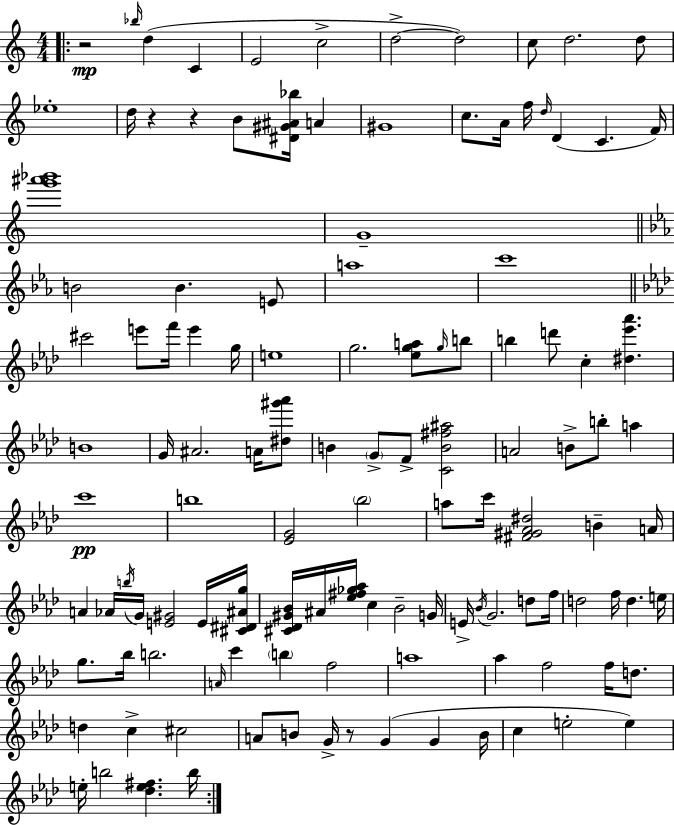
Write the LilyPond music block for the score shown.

{
  \clef treble
  \numericTimeSignature
  \time 4/4
  \key a \minor
  \repeat volta 2 { \bar ".|:" r2\mp \grace { bes''16 } d''4( c'4 | e'2 c''2-> | d''2->~ d''2) | c''8 d''2. d''8 | \break ees''1-. | d''16 r4 r4 b'8 <dis' gis' ais' bes''>16 a'4 | gis'1 | c''8. a'16 f''16 \grace { d''16 }( d'4 c'4. f'16) | \break <g''' ais''' bes'''>1 | g'1-- | \bar "||" \break \key c \minor b'2 b'4. e'8 | a''1 | c'''1 | \bar "||" \break \key f \minor cis'''2 e'''8 f'''16 e'''4 g''16 | e''1 | g''2. <ees'' g'' a''>8 \grace { g''16 } b''8 | b''4 d'''8 c''4-. <dis'' ees''' aes'''>4. | \break b'1 | g'16 ais'2. a'16 <dis'' gis''' aes'''>8 | b'4 \parenthesize g'8-> f'8-> <c' b' fis'' ais''>2 | a'2 b'8-> b''8-. a''4 | \break c'''1\pp | b''1 | <ees' g'>2 \parenthesize bes''2 | a''8 c'''16 <fis' gis' aes' dis''>2 b'4-- a'16 | \break a'4 aes'16 \acciaccatura { b''16 } g'16 <e' gis'>2 e'16 <cis' dis' ais' g''>16 | <cis' des' gis' bes'>16 ais'16 <ees'' fis'' ges'' aes''>16 c''4 bes'2-- g'16 | e'16-> \acciaccatura { bes'16 } g'2. d''8 f''16 | d''2 f''16 d''4. e''16 | \break g''8. bes''16 b''2. | \grace { a'16 } c'''4 \parenthesize b''4 f''2 | a''1 | aes''4 f''2 f''16 d''8. | \break d''4 c''4-> cis''2 | a'8 b'8 g'16-> r8 g'4( g'4 b'16 | c''4 e''2-. e''4) | e''16-. b''2 <des'' e'' fis''>4. b''16 | \break }
}